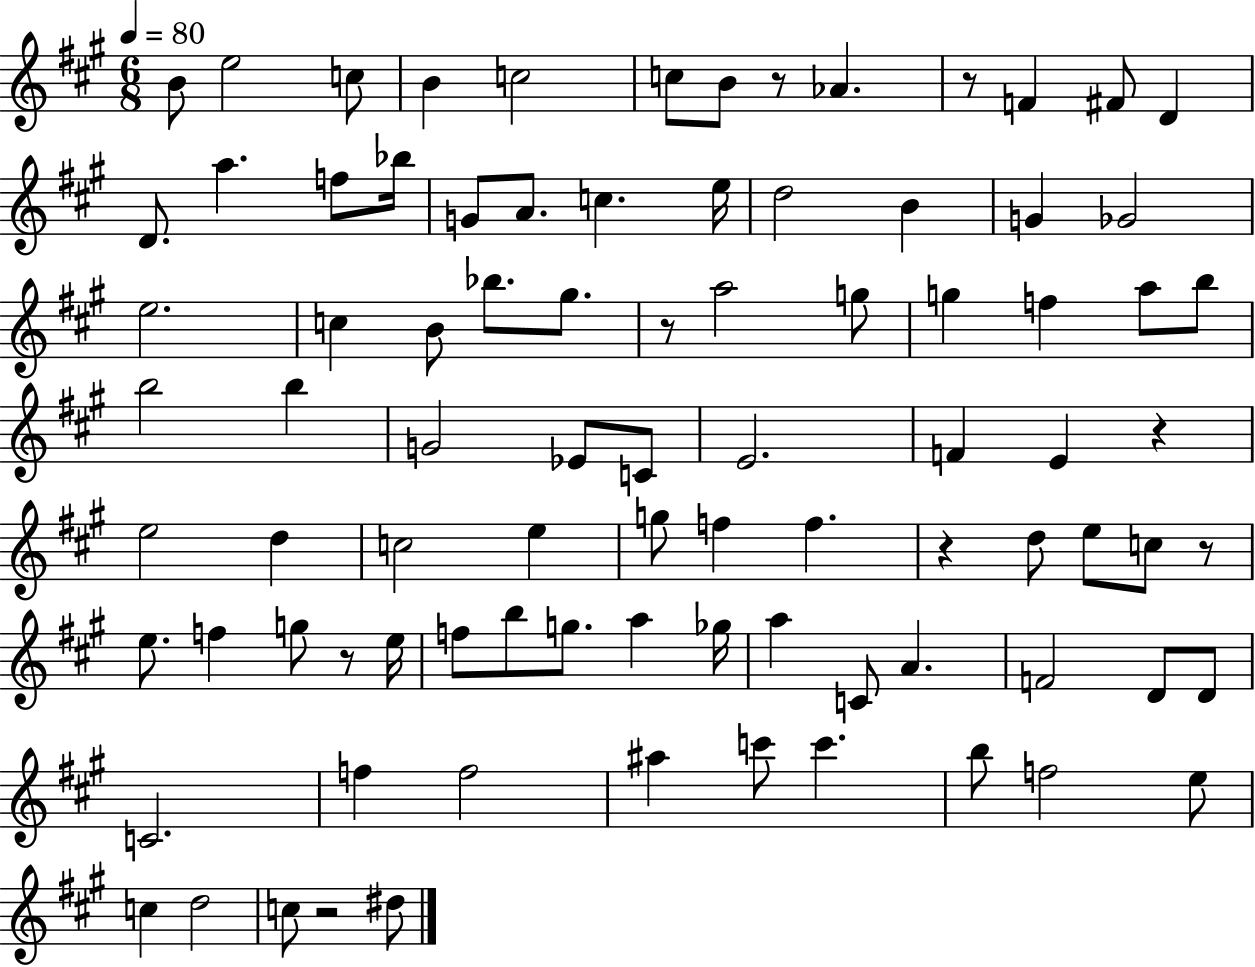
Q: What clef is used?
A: treble